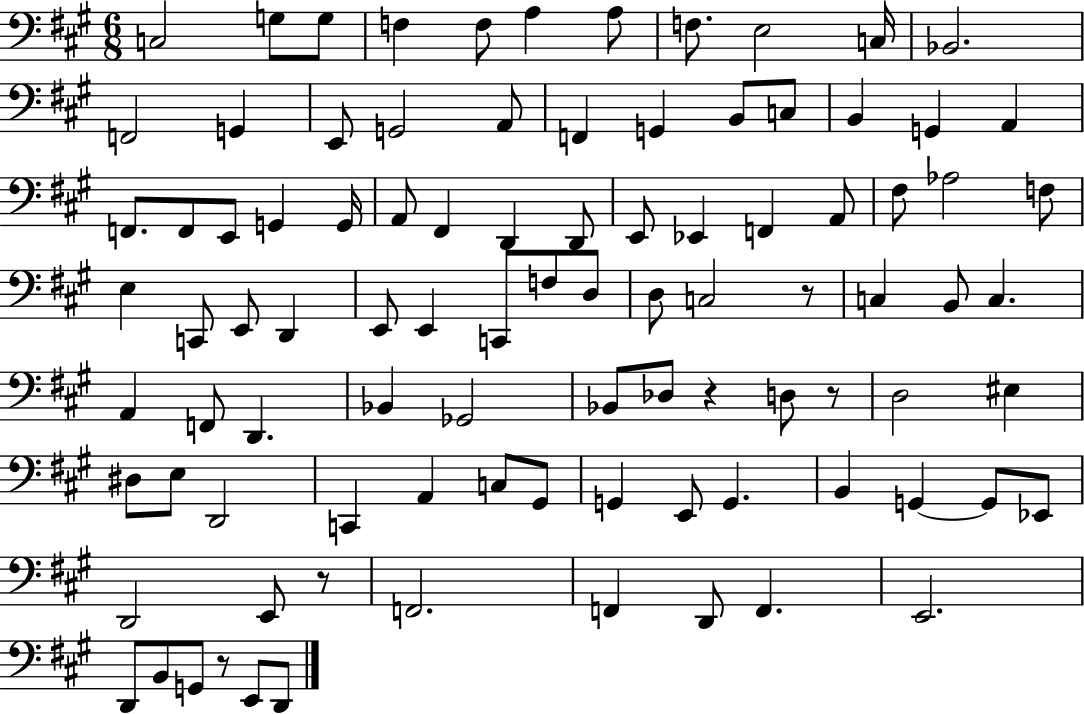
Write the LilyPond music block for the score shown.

{
  \clef bass
  \numericTimeSignature
  \time 6/8
  \key a \major
  c2 g8 g8 | f4 f8 a4 a8 | f8. e2 c16 | bes,2. | \break f,2 g,4 | e,8 g,2 a,8 | f,4 g,4 b,8 c8 | b,4 g,4 a,4 | \break f,8. f,8 e,8 g,4 g,16 | a,8 fis,4 d,4 d,8 | e,8 ees,4 f,4 a,8 | fis8 aes2 f8 | \break e4 c,8 e,8 d,4 | e,8 e,4 c,8 f8 d8 | d8 c2 r8 | c4 b,8 c4. | \break a,4 f,8 d,4. | bes,4 ges,2 | bes,8 des8 r4 d8 r8 | d2 eis4 | \break dis8 e8 d,2 | c,4 a,4 c8 gis,8 | g,4 e,8 g,4. | b,4 g,4~ g,8 ees,8 | \break d,2 e,8 r8 | f,2. | f,4 d,8 f,4. | e,2. | \break d,8 b,8 g,8 r8 e,8 d,8 | \bar "|."
}